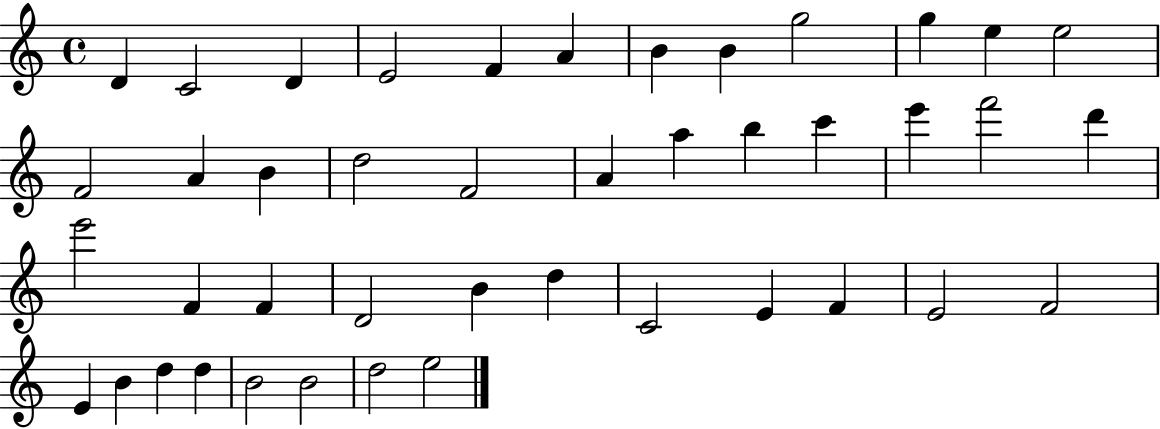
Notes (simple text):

D4/q C4/h D4/q E4/h F4/q A4/q B4/q B4/q G5/h G5/q E5/q E5/h F4/h A4/q B4/q D5/h F4/h A4/q A5/q B5/q C6/q E6/q F6/h D6/q E6/h F4/q F4/q D4/h B4/q D5/q C4/h E4/q F4/q E4/h F4/h E4/q B4/q D5/q D5/q B4/h B4/h D5/h E5/h